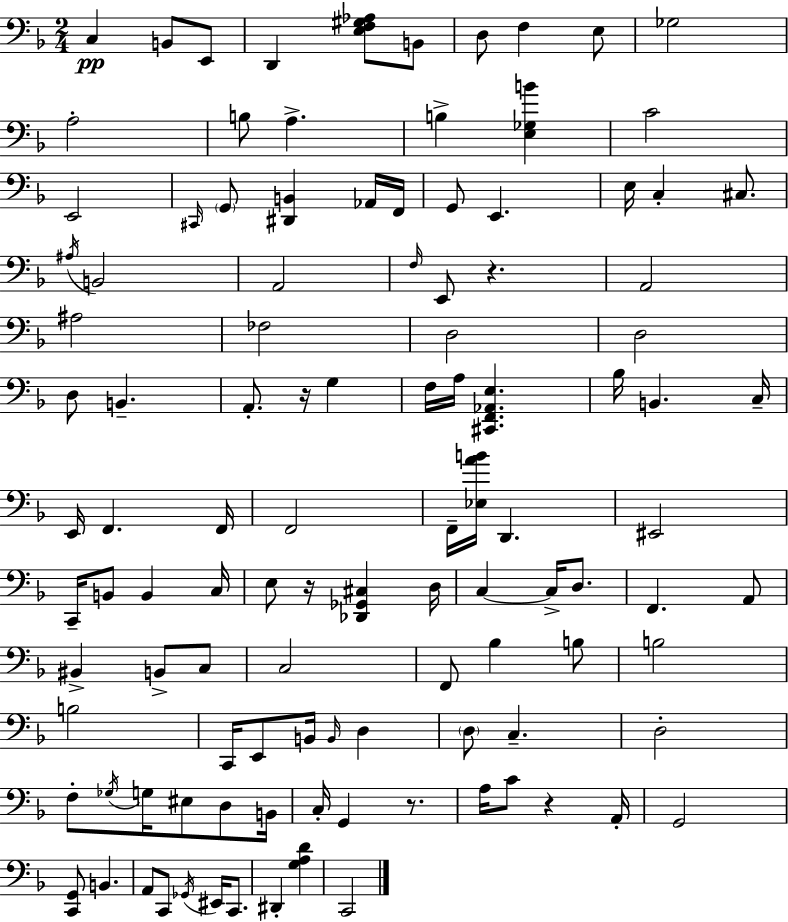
C3/q B2/e E2/e D2/q [E3,F3,G#3,Ab3]/e B2/e D3/e F3/q E3/e Gb3/h A3/h B3/e A3/q. B3/q [E3,Gb3,B4]/q C4/h E2/h {C#2/s} G2/e [D#2,B2]/q Ab2/s F2/s G2/e E2/q. E3/s C3/q C#3/e. {A#3/s} B2/h A2/h {F3/s} E2/e R/q. A2/h A#3/h Fb3/h D3/h D3/h D3/e B2/q. A2/e. R/s G3/q F3/s A3/s [C#2,F2,Ab2,E3]/q. Bb3/s B2/q. C3/s E2/s F2/q. F2/s F2/h F2/s [Eb3,A4,B4]/s D2/q. E#2/h C2/s B2/e B2/q C3/s E3/e R/s [Db2,Gb2,C#3]/q D3/s C3/q C3/s D3/e. F2/q. A2/e B#2/q B2/e C3/e C3/h F2/e Bb3/q B3/e B3/h B3/h C2/s E2/e B2/s {B2/s} D3/q D3/e C3/q. D3/h F3/e {Gb3/s} G3/s E#3/e D3/e B2/s C3/s G2/q R/e. A3/s C4/e R/q A2/s G2/h [C2,G2]/e B2/q. A2/e C2/e {Gb2/s} E#2/s C2/e. D#2/q [G3,A3,D4]/q C2/h